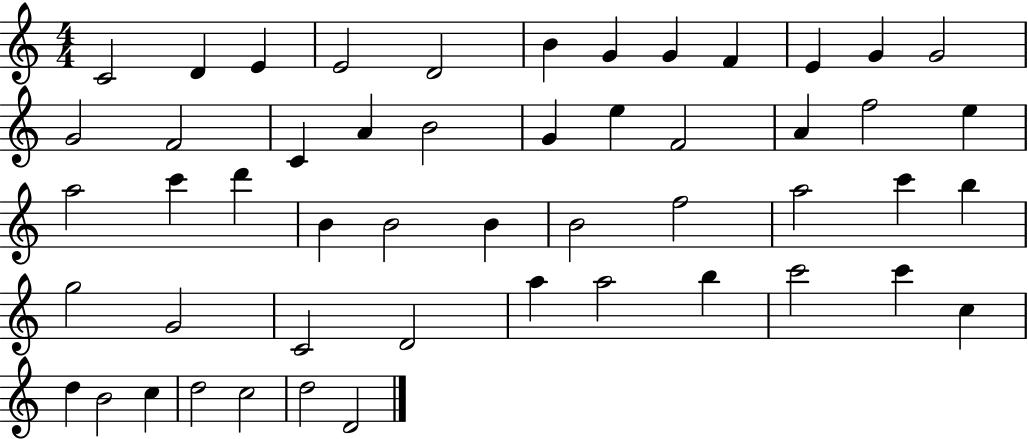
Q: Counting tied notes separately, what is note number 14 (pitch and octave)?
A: F4